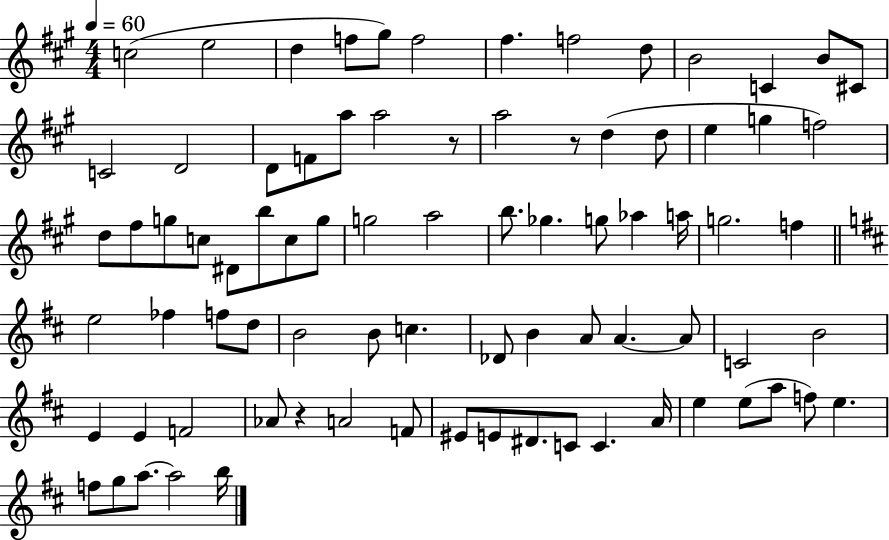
X:1
T:
M:4/4
L:1/8
Q:1/4=60
K:A
(=c4 e4 | d2 =f g) =f4 | f3 =f4 d | B4 =C2 B ^C |
=C4 D4 | D =F a a4 z | a4 z (d2 d | e2 =g2 =f4) |
d f =g =c ^D b =c =g | =g4 a4 | b3/2 _g3 =g _a2 =a/2 | =g6 =f2 ||
K:D
e4 _f2 =f d | B4 B =c3 | _D B2 A A3- A | =C4 B4 |
E2 E2 =F4 | _A z2 =A4 =F | ^E =E ^D3/2 =C =C3 A/2 | e2 (e a =f) e3 |
=f g a3/2- a4 b/2 |]